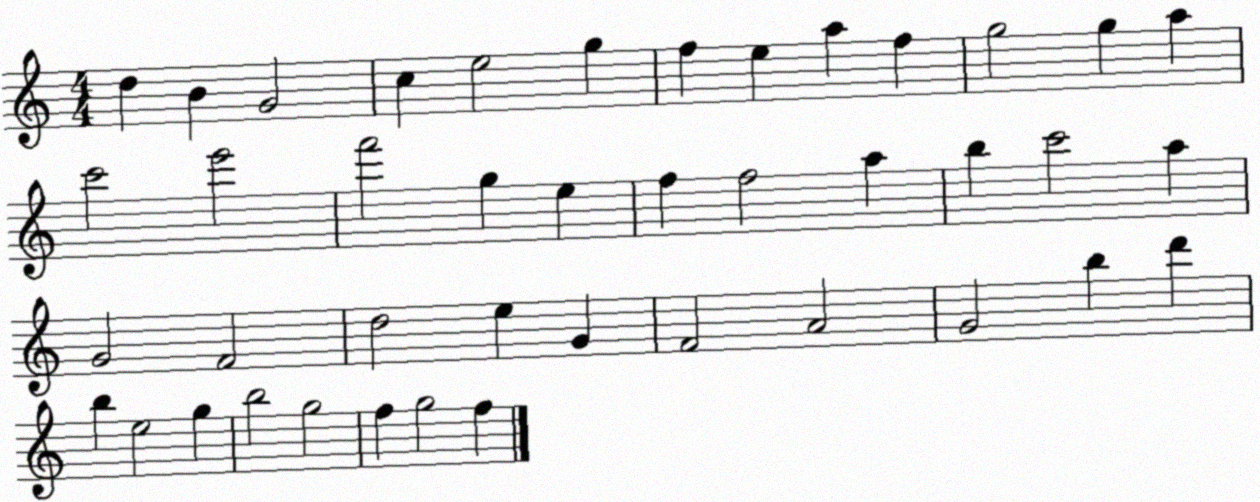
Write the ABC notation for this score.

X:1
T:
M:4/4
L:1/8
K:C
d2 B2 G4 | c2 e4 g2 | f2 e2 a2 f2 | g4 g2 a2 |
c'4 e'4 | f'4 g2 e2 | f2 f4 a2 | b2 c'4 a2 |
G4 F4 | d4 e2 G2 | F4 A4 | G4 b2 d'2 |
b2 e4 g2 | b4 g4 | f2 g4 f2 |]